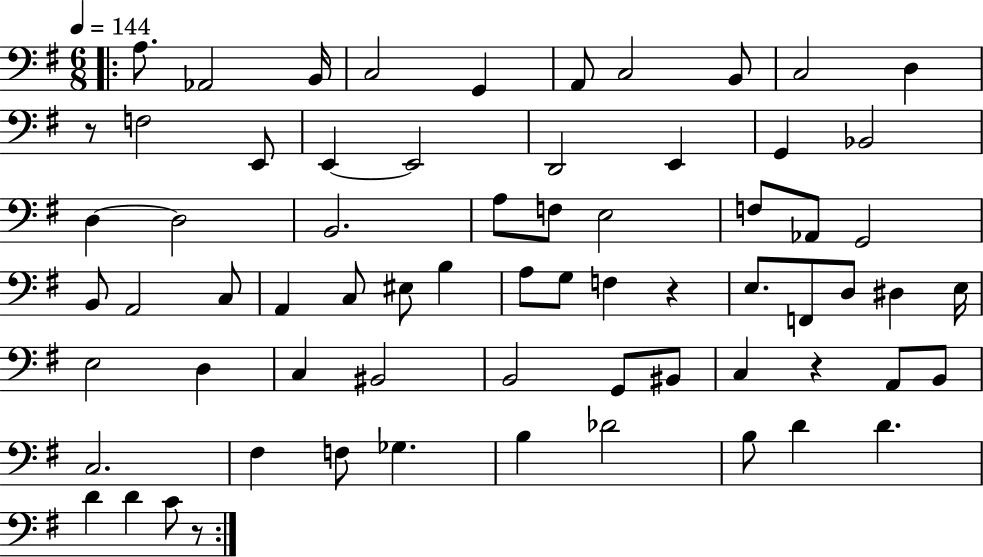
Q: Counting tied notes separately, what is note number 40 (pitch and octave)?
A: D3